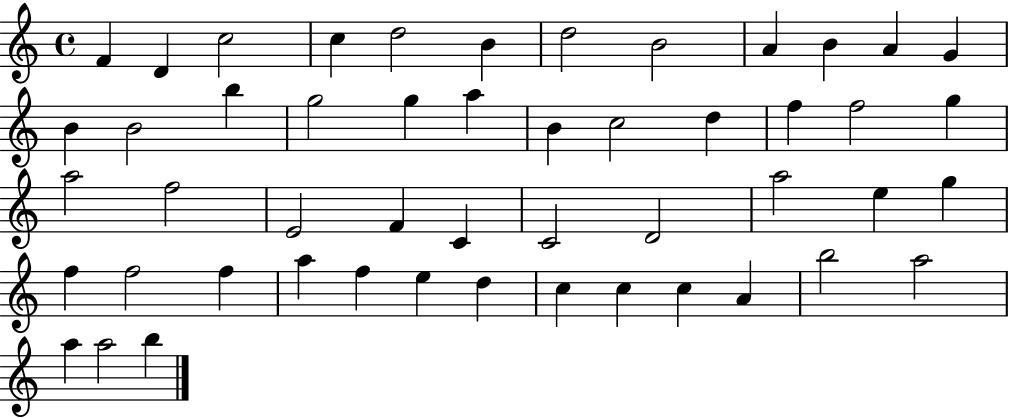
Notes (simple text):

F4/q D4/q C5/h C5/q D5/h B4/q D5/h B4/h A4/q B4/q A4/q G4/q B4/q B4/h B5/q G5/h G5/q A5/q B4/q C5/h D5/q F5/q F5/h G5/q A5/h F5/h E4/h F4/q C4/q C4/h D4/h A5/h E5/q G5/q F5/q F5/h F5/q A5/q F5/q E5/q D5/q C5/q C5/q C5/q A4/q B5/h A5/h A5/q A5/h B5/q